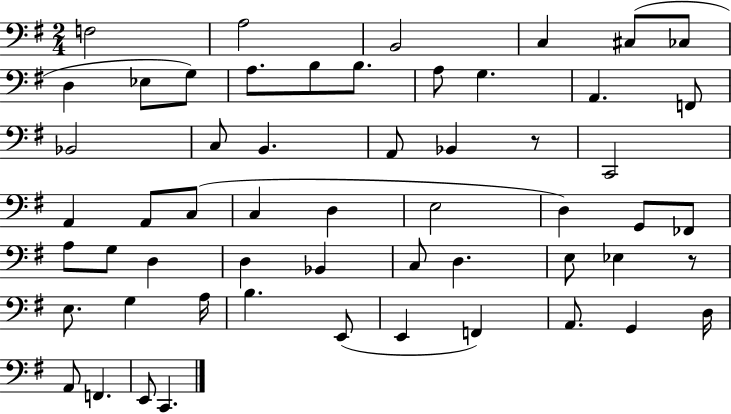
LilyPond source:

{
  \clef bass
  \numericTimeSignature
  \time 2/4
  \key g \major
  f2 | a2 | b,2 | c4 cis8( ces8 | \break d4 ees8 g8) | a8. b8 b8. | a8 g4. | a,4. f,8 | \break bes,2 | c8 b,4. | a,8 bes,4 r8 | c,2 | \break a,4 a,8 c8( | c4 d4 | e2 | d4) g,8 fes,8 | \break a8 g8 d4 | d4 bes,4 | c8 d4. | e8 ees4 r8 | \break e8. g4 a16 | b4. e,8( | e,4 f,4) | a,8. g,4 d16 | \break a,8 f,4. | e,8 c,4. | \bar "|."
}